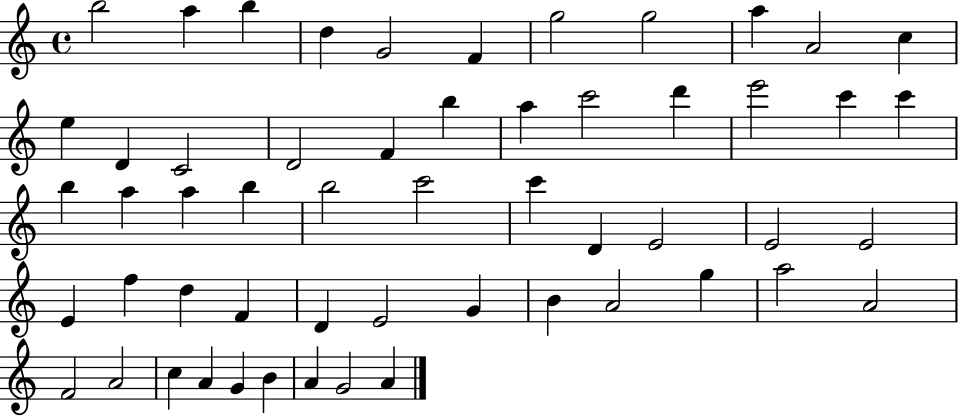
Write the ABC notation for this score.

X:1
T:
M:C
L:1/8
K:C
b4 a2 b2 | d2 G4 F2 | g4 g4 | a2 A4 c2 |
e2 D2 C4 | D4 F2 b2 | a2 c'4 d'2 | e'4 c'2 c'2 |
b2 a2 a2 b2 | b4 c'4 | c'2 D2 E4 | E4 E4 |
E2 f2 d2 F2 | D2 E4 G2 | B2 A4 g2 | a4 A4 |
F4 A4 | c2 A2 G2 B2 | A2 G4 A2 |]